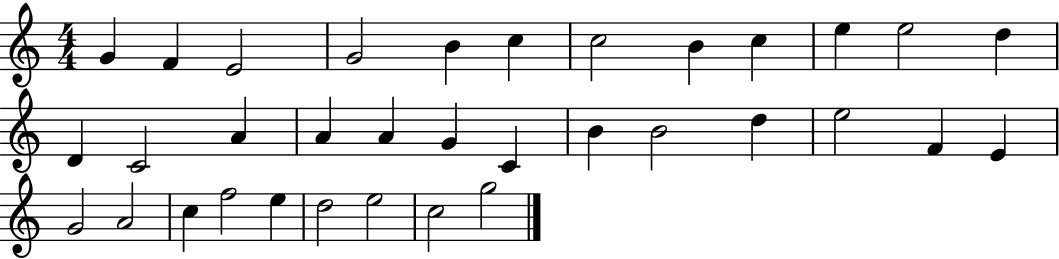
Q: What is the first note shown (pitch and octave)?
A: G4